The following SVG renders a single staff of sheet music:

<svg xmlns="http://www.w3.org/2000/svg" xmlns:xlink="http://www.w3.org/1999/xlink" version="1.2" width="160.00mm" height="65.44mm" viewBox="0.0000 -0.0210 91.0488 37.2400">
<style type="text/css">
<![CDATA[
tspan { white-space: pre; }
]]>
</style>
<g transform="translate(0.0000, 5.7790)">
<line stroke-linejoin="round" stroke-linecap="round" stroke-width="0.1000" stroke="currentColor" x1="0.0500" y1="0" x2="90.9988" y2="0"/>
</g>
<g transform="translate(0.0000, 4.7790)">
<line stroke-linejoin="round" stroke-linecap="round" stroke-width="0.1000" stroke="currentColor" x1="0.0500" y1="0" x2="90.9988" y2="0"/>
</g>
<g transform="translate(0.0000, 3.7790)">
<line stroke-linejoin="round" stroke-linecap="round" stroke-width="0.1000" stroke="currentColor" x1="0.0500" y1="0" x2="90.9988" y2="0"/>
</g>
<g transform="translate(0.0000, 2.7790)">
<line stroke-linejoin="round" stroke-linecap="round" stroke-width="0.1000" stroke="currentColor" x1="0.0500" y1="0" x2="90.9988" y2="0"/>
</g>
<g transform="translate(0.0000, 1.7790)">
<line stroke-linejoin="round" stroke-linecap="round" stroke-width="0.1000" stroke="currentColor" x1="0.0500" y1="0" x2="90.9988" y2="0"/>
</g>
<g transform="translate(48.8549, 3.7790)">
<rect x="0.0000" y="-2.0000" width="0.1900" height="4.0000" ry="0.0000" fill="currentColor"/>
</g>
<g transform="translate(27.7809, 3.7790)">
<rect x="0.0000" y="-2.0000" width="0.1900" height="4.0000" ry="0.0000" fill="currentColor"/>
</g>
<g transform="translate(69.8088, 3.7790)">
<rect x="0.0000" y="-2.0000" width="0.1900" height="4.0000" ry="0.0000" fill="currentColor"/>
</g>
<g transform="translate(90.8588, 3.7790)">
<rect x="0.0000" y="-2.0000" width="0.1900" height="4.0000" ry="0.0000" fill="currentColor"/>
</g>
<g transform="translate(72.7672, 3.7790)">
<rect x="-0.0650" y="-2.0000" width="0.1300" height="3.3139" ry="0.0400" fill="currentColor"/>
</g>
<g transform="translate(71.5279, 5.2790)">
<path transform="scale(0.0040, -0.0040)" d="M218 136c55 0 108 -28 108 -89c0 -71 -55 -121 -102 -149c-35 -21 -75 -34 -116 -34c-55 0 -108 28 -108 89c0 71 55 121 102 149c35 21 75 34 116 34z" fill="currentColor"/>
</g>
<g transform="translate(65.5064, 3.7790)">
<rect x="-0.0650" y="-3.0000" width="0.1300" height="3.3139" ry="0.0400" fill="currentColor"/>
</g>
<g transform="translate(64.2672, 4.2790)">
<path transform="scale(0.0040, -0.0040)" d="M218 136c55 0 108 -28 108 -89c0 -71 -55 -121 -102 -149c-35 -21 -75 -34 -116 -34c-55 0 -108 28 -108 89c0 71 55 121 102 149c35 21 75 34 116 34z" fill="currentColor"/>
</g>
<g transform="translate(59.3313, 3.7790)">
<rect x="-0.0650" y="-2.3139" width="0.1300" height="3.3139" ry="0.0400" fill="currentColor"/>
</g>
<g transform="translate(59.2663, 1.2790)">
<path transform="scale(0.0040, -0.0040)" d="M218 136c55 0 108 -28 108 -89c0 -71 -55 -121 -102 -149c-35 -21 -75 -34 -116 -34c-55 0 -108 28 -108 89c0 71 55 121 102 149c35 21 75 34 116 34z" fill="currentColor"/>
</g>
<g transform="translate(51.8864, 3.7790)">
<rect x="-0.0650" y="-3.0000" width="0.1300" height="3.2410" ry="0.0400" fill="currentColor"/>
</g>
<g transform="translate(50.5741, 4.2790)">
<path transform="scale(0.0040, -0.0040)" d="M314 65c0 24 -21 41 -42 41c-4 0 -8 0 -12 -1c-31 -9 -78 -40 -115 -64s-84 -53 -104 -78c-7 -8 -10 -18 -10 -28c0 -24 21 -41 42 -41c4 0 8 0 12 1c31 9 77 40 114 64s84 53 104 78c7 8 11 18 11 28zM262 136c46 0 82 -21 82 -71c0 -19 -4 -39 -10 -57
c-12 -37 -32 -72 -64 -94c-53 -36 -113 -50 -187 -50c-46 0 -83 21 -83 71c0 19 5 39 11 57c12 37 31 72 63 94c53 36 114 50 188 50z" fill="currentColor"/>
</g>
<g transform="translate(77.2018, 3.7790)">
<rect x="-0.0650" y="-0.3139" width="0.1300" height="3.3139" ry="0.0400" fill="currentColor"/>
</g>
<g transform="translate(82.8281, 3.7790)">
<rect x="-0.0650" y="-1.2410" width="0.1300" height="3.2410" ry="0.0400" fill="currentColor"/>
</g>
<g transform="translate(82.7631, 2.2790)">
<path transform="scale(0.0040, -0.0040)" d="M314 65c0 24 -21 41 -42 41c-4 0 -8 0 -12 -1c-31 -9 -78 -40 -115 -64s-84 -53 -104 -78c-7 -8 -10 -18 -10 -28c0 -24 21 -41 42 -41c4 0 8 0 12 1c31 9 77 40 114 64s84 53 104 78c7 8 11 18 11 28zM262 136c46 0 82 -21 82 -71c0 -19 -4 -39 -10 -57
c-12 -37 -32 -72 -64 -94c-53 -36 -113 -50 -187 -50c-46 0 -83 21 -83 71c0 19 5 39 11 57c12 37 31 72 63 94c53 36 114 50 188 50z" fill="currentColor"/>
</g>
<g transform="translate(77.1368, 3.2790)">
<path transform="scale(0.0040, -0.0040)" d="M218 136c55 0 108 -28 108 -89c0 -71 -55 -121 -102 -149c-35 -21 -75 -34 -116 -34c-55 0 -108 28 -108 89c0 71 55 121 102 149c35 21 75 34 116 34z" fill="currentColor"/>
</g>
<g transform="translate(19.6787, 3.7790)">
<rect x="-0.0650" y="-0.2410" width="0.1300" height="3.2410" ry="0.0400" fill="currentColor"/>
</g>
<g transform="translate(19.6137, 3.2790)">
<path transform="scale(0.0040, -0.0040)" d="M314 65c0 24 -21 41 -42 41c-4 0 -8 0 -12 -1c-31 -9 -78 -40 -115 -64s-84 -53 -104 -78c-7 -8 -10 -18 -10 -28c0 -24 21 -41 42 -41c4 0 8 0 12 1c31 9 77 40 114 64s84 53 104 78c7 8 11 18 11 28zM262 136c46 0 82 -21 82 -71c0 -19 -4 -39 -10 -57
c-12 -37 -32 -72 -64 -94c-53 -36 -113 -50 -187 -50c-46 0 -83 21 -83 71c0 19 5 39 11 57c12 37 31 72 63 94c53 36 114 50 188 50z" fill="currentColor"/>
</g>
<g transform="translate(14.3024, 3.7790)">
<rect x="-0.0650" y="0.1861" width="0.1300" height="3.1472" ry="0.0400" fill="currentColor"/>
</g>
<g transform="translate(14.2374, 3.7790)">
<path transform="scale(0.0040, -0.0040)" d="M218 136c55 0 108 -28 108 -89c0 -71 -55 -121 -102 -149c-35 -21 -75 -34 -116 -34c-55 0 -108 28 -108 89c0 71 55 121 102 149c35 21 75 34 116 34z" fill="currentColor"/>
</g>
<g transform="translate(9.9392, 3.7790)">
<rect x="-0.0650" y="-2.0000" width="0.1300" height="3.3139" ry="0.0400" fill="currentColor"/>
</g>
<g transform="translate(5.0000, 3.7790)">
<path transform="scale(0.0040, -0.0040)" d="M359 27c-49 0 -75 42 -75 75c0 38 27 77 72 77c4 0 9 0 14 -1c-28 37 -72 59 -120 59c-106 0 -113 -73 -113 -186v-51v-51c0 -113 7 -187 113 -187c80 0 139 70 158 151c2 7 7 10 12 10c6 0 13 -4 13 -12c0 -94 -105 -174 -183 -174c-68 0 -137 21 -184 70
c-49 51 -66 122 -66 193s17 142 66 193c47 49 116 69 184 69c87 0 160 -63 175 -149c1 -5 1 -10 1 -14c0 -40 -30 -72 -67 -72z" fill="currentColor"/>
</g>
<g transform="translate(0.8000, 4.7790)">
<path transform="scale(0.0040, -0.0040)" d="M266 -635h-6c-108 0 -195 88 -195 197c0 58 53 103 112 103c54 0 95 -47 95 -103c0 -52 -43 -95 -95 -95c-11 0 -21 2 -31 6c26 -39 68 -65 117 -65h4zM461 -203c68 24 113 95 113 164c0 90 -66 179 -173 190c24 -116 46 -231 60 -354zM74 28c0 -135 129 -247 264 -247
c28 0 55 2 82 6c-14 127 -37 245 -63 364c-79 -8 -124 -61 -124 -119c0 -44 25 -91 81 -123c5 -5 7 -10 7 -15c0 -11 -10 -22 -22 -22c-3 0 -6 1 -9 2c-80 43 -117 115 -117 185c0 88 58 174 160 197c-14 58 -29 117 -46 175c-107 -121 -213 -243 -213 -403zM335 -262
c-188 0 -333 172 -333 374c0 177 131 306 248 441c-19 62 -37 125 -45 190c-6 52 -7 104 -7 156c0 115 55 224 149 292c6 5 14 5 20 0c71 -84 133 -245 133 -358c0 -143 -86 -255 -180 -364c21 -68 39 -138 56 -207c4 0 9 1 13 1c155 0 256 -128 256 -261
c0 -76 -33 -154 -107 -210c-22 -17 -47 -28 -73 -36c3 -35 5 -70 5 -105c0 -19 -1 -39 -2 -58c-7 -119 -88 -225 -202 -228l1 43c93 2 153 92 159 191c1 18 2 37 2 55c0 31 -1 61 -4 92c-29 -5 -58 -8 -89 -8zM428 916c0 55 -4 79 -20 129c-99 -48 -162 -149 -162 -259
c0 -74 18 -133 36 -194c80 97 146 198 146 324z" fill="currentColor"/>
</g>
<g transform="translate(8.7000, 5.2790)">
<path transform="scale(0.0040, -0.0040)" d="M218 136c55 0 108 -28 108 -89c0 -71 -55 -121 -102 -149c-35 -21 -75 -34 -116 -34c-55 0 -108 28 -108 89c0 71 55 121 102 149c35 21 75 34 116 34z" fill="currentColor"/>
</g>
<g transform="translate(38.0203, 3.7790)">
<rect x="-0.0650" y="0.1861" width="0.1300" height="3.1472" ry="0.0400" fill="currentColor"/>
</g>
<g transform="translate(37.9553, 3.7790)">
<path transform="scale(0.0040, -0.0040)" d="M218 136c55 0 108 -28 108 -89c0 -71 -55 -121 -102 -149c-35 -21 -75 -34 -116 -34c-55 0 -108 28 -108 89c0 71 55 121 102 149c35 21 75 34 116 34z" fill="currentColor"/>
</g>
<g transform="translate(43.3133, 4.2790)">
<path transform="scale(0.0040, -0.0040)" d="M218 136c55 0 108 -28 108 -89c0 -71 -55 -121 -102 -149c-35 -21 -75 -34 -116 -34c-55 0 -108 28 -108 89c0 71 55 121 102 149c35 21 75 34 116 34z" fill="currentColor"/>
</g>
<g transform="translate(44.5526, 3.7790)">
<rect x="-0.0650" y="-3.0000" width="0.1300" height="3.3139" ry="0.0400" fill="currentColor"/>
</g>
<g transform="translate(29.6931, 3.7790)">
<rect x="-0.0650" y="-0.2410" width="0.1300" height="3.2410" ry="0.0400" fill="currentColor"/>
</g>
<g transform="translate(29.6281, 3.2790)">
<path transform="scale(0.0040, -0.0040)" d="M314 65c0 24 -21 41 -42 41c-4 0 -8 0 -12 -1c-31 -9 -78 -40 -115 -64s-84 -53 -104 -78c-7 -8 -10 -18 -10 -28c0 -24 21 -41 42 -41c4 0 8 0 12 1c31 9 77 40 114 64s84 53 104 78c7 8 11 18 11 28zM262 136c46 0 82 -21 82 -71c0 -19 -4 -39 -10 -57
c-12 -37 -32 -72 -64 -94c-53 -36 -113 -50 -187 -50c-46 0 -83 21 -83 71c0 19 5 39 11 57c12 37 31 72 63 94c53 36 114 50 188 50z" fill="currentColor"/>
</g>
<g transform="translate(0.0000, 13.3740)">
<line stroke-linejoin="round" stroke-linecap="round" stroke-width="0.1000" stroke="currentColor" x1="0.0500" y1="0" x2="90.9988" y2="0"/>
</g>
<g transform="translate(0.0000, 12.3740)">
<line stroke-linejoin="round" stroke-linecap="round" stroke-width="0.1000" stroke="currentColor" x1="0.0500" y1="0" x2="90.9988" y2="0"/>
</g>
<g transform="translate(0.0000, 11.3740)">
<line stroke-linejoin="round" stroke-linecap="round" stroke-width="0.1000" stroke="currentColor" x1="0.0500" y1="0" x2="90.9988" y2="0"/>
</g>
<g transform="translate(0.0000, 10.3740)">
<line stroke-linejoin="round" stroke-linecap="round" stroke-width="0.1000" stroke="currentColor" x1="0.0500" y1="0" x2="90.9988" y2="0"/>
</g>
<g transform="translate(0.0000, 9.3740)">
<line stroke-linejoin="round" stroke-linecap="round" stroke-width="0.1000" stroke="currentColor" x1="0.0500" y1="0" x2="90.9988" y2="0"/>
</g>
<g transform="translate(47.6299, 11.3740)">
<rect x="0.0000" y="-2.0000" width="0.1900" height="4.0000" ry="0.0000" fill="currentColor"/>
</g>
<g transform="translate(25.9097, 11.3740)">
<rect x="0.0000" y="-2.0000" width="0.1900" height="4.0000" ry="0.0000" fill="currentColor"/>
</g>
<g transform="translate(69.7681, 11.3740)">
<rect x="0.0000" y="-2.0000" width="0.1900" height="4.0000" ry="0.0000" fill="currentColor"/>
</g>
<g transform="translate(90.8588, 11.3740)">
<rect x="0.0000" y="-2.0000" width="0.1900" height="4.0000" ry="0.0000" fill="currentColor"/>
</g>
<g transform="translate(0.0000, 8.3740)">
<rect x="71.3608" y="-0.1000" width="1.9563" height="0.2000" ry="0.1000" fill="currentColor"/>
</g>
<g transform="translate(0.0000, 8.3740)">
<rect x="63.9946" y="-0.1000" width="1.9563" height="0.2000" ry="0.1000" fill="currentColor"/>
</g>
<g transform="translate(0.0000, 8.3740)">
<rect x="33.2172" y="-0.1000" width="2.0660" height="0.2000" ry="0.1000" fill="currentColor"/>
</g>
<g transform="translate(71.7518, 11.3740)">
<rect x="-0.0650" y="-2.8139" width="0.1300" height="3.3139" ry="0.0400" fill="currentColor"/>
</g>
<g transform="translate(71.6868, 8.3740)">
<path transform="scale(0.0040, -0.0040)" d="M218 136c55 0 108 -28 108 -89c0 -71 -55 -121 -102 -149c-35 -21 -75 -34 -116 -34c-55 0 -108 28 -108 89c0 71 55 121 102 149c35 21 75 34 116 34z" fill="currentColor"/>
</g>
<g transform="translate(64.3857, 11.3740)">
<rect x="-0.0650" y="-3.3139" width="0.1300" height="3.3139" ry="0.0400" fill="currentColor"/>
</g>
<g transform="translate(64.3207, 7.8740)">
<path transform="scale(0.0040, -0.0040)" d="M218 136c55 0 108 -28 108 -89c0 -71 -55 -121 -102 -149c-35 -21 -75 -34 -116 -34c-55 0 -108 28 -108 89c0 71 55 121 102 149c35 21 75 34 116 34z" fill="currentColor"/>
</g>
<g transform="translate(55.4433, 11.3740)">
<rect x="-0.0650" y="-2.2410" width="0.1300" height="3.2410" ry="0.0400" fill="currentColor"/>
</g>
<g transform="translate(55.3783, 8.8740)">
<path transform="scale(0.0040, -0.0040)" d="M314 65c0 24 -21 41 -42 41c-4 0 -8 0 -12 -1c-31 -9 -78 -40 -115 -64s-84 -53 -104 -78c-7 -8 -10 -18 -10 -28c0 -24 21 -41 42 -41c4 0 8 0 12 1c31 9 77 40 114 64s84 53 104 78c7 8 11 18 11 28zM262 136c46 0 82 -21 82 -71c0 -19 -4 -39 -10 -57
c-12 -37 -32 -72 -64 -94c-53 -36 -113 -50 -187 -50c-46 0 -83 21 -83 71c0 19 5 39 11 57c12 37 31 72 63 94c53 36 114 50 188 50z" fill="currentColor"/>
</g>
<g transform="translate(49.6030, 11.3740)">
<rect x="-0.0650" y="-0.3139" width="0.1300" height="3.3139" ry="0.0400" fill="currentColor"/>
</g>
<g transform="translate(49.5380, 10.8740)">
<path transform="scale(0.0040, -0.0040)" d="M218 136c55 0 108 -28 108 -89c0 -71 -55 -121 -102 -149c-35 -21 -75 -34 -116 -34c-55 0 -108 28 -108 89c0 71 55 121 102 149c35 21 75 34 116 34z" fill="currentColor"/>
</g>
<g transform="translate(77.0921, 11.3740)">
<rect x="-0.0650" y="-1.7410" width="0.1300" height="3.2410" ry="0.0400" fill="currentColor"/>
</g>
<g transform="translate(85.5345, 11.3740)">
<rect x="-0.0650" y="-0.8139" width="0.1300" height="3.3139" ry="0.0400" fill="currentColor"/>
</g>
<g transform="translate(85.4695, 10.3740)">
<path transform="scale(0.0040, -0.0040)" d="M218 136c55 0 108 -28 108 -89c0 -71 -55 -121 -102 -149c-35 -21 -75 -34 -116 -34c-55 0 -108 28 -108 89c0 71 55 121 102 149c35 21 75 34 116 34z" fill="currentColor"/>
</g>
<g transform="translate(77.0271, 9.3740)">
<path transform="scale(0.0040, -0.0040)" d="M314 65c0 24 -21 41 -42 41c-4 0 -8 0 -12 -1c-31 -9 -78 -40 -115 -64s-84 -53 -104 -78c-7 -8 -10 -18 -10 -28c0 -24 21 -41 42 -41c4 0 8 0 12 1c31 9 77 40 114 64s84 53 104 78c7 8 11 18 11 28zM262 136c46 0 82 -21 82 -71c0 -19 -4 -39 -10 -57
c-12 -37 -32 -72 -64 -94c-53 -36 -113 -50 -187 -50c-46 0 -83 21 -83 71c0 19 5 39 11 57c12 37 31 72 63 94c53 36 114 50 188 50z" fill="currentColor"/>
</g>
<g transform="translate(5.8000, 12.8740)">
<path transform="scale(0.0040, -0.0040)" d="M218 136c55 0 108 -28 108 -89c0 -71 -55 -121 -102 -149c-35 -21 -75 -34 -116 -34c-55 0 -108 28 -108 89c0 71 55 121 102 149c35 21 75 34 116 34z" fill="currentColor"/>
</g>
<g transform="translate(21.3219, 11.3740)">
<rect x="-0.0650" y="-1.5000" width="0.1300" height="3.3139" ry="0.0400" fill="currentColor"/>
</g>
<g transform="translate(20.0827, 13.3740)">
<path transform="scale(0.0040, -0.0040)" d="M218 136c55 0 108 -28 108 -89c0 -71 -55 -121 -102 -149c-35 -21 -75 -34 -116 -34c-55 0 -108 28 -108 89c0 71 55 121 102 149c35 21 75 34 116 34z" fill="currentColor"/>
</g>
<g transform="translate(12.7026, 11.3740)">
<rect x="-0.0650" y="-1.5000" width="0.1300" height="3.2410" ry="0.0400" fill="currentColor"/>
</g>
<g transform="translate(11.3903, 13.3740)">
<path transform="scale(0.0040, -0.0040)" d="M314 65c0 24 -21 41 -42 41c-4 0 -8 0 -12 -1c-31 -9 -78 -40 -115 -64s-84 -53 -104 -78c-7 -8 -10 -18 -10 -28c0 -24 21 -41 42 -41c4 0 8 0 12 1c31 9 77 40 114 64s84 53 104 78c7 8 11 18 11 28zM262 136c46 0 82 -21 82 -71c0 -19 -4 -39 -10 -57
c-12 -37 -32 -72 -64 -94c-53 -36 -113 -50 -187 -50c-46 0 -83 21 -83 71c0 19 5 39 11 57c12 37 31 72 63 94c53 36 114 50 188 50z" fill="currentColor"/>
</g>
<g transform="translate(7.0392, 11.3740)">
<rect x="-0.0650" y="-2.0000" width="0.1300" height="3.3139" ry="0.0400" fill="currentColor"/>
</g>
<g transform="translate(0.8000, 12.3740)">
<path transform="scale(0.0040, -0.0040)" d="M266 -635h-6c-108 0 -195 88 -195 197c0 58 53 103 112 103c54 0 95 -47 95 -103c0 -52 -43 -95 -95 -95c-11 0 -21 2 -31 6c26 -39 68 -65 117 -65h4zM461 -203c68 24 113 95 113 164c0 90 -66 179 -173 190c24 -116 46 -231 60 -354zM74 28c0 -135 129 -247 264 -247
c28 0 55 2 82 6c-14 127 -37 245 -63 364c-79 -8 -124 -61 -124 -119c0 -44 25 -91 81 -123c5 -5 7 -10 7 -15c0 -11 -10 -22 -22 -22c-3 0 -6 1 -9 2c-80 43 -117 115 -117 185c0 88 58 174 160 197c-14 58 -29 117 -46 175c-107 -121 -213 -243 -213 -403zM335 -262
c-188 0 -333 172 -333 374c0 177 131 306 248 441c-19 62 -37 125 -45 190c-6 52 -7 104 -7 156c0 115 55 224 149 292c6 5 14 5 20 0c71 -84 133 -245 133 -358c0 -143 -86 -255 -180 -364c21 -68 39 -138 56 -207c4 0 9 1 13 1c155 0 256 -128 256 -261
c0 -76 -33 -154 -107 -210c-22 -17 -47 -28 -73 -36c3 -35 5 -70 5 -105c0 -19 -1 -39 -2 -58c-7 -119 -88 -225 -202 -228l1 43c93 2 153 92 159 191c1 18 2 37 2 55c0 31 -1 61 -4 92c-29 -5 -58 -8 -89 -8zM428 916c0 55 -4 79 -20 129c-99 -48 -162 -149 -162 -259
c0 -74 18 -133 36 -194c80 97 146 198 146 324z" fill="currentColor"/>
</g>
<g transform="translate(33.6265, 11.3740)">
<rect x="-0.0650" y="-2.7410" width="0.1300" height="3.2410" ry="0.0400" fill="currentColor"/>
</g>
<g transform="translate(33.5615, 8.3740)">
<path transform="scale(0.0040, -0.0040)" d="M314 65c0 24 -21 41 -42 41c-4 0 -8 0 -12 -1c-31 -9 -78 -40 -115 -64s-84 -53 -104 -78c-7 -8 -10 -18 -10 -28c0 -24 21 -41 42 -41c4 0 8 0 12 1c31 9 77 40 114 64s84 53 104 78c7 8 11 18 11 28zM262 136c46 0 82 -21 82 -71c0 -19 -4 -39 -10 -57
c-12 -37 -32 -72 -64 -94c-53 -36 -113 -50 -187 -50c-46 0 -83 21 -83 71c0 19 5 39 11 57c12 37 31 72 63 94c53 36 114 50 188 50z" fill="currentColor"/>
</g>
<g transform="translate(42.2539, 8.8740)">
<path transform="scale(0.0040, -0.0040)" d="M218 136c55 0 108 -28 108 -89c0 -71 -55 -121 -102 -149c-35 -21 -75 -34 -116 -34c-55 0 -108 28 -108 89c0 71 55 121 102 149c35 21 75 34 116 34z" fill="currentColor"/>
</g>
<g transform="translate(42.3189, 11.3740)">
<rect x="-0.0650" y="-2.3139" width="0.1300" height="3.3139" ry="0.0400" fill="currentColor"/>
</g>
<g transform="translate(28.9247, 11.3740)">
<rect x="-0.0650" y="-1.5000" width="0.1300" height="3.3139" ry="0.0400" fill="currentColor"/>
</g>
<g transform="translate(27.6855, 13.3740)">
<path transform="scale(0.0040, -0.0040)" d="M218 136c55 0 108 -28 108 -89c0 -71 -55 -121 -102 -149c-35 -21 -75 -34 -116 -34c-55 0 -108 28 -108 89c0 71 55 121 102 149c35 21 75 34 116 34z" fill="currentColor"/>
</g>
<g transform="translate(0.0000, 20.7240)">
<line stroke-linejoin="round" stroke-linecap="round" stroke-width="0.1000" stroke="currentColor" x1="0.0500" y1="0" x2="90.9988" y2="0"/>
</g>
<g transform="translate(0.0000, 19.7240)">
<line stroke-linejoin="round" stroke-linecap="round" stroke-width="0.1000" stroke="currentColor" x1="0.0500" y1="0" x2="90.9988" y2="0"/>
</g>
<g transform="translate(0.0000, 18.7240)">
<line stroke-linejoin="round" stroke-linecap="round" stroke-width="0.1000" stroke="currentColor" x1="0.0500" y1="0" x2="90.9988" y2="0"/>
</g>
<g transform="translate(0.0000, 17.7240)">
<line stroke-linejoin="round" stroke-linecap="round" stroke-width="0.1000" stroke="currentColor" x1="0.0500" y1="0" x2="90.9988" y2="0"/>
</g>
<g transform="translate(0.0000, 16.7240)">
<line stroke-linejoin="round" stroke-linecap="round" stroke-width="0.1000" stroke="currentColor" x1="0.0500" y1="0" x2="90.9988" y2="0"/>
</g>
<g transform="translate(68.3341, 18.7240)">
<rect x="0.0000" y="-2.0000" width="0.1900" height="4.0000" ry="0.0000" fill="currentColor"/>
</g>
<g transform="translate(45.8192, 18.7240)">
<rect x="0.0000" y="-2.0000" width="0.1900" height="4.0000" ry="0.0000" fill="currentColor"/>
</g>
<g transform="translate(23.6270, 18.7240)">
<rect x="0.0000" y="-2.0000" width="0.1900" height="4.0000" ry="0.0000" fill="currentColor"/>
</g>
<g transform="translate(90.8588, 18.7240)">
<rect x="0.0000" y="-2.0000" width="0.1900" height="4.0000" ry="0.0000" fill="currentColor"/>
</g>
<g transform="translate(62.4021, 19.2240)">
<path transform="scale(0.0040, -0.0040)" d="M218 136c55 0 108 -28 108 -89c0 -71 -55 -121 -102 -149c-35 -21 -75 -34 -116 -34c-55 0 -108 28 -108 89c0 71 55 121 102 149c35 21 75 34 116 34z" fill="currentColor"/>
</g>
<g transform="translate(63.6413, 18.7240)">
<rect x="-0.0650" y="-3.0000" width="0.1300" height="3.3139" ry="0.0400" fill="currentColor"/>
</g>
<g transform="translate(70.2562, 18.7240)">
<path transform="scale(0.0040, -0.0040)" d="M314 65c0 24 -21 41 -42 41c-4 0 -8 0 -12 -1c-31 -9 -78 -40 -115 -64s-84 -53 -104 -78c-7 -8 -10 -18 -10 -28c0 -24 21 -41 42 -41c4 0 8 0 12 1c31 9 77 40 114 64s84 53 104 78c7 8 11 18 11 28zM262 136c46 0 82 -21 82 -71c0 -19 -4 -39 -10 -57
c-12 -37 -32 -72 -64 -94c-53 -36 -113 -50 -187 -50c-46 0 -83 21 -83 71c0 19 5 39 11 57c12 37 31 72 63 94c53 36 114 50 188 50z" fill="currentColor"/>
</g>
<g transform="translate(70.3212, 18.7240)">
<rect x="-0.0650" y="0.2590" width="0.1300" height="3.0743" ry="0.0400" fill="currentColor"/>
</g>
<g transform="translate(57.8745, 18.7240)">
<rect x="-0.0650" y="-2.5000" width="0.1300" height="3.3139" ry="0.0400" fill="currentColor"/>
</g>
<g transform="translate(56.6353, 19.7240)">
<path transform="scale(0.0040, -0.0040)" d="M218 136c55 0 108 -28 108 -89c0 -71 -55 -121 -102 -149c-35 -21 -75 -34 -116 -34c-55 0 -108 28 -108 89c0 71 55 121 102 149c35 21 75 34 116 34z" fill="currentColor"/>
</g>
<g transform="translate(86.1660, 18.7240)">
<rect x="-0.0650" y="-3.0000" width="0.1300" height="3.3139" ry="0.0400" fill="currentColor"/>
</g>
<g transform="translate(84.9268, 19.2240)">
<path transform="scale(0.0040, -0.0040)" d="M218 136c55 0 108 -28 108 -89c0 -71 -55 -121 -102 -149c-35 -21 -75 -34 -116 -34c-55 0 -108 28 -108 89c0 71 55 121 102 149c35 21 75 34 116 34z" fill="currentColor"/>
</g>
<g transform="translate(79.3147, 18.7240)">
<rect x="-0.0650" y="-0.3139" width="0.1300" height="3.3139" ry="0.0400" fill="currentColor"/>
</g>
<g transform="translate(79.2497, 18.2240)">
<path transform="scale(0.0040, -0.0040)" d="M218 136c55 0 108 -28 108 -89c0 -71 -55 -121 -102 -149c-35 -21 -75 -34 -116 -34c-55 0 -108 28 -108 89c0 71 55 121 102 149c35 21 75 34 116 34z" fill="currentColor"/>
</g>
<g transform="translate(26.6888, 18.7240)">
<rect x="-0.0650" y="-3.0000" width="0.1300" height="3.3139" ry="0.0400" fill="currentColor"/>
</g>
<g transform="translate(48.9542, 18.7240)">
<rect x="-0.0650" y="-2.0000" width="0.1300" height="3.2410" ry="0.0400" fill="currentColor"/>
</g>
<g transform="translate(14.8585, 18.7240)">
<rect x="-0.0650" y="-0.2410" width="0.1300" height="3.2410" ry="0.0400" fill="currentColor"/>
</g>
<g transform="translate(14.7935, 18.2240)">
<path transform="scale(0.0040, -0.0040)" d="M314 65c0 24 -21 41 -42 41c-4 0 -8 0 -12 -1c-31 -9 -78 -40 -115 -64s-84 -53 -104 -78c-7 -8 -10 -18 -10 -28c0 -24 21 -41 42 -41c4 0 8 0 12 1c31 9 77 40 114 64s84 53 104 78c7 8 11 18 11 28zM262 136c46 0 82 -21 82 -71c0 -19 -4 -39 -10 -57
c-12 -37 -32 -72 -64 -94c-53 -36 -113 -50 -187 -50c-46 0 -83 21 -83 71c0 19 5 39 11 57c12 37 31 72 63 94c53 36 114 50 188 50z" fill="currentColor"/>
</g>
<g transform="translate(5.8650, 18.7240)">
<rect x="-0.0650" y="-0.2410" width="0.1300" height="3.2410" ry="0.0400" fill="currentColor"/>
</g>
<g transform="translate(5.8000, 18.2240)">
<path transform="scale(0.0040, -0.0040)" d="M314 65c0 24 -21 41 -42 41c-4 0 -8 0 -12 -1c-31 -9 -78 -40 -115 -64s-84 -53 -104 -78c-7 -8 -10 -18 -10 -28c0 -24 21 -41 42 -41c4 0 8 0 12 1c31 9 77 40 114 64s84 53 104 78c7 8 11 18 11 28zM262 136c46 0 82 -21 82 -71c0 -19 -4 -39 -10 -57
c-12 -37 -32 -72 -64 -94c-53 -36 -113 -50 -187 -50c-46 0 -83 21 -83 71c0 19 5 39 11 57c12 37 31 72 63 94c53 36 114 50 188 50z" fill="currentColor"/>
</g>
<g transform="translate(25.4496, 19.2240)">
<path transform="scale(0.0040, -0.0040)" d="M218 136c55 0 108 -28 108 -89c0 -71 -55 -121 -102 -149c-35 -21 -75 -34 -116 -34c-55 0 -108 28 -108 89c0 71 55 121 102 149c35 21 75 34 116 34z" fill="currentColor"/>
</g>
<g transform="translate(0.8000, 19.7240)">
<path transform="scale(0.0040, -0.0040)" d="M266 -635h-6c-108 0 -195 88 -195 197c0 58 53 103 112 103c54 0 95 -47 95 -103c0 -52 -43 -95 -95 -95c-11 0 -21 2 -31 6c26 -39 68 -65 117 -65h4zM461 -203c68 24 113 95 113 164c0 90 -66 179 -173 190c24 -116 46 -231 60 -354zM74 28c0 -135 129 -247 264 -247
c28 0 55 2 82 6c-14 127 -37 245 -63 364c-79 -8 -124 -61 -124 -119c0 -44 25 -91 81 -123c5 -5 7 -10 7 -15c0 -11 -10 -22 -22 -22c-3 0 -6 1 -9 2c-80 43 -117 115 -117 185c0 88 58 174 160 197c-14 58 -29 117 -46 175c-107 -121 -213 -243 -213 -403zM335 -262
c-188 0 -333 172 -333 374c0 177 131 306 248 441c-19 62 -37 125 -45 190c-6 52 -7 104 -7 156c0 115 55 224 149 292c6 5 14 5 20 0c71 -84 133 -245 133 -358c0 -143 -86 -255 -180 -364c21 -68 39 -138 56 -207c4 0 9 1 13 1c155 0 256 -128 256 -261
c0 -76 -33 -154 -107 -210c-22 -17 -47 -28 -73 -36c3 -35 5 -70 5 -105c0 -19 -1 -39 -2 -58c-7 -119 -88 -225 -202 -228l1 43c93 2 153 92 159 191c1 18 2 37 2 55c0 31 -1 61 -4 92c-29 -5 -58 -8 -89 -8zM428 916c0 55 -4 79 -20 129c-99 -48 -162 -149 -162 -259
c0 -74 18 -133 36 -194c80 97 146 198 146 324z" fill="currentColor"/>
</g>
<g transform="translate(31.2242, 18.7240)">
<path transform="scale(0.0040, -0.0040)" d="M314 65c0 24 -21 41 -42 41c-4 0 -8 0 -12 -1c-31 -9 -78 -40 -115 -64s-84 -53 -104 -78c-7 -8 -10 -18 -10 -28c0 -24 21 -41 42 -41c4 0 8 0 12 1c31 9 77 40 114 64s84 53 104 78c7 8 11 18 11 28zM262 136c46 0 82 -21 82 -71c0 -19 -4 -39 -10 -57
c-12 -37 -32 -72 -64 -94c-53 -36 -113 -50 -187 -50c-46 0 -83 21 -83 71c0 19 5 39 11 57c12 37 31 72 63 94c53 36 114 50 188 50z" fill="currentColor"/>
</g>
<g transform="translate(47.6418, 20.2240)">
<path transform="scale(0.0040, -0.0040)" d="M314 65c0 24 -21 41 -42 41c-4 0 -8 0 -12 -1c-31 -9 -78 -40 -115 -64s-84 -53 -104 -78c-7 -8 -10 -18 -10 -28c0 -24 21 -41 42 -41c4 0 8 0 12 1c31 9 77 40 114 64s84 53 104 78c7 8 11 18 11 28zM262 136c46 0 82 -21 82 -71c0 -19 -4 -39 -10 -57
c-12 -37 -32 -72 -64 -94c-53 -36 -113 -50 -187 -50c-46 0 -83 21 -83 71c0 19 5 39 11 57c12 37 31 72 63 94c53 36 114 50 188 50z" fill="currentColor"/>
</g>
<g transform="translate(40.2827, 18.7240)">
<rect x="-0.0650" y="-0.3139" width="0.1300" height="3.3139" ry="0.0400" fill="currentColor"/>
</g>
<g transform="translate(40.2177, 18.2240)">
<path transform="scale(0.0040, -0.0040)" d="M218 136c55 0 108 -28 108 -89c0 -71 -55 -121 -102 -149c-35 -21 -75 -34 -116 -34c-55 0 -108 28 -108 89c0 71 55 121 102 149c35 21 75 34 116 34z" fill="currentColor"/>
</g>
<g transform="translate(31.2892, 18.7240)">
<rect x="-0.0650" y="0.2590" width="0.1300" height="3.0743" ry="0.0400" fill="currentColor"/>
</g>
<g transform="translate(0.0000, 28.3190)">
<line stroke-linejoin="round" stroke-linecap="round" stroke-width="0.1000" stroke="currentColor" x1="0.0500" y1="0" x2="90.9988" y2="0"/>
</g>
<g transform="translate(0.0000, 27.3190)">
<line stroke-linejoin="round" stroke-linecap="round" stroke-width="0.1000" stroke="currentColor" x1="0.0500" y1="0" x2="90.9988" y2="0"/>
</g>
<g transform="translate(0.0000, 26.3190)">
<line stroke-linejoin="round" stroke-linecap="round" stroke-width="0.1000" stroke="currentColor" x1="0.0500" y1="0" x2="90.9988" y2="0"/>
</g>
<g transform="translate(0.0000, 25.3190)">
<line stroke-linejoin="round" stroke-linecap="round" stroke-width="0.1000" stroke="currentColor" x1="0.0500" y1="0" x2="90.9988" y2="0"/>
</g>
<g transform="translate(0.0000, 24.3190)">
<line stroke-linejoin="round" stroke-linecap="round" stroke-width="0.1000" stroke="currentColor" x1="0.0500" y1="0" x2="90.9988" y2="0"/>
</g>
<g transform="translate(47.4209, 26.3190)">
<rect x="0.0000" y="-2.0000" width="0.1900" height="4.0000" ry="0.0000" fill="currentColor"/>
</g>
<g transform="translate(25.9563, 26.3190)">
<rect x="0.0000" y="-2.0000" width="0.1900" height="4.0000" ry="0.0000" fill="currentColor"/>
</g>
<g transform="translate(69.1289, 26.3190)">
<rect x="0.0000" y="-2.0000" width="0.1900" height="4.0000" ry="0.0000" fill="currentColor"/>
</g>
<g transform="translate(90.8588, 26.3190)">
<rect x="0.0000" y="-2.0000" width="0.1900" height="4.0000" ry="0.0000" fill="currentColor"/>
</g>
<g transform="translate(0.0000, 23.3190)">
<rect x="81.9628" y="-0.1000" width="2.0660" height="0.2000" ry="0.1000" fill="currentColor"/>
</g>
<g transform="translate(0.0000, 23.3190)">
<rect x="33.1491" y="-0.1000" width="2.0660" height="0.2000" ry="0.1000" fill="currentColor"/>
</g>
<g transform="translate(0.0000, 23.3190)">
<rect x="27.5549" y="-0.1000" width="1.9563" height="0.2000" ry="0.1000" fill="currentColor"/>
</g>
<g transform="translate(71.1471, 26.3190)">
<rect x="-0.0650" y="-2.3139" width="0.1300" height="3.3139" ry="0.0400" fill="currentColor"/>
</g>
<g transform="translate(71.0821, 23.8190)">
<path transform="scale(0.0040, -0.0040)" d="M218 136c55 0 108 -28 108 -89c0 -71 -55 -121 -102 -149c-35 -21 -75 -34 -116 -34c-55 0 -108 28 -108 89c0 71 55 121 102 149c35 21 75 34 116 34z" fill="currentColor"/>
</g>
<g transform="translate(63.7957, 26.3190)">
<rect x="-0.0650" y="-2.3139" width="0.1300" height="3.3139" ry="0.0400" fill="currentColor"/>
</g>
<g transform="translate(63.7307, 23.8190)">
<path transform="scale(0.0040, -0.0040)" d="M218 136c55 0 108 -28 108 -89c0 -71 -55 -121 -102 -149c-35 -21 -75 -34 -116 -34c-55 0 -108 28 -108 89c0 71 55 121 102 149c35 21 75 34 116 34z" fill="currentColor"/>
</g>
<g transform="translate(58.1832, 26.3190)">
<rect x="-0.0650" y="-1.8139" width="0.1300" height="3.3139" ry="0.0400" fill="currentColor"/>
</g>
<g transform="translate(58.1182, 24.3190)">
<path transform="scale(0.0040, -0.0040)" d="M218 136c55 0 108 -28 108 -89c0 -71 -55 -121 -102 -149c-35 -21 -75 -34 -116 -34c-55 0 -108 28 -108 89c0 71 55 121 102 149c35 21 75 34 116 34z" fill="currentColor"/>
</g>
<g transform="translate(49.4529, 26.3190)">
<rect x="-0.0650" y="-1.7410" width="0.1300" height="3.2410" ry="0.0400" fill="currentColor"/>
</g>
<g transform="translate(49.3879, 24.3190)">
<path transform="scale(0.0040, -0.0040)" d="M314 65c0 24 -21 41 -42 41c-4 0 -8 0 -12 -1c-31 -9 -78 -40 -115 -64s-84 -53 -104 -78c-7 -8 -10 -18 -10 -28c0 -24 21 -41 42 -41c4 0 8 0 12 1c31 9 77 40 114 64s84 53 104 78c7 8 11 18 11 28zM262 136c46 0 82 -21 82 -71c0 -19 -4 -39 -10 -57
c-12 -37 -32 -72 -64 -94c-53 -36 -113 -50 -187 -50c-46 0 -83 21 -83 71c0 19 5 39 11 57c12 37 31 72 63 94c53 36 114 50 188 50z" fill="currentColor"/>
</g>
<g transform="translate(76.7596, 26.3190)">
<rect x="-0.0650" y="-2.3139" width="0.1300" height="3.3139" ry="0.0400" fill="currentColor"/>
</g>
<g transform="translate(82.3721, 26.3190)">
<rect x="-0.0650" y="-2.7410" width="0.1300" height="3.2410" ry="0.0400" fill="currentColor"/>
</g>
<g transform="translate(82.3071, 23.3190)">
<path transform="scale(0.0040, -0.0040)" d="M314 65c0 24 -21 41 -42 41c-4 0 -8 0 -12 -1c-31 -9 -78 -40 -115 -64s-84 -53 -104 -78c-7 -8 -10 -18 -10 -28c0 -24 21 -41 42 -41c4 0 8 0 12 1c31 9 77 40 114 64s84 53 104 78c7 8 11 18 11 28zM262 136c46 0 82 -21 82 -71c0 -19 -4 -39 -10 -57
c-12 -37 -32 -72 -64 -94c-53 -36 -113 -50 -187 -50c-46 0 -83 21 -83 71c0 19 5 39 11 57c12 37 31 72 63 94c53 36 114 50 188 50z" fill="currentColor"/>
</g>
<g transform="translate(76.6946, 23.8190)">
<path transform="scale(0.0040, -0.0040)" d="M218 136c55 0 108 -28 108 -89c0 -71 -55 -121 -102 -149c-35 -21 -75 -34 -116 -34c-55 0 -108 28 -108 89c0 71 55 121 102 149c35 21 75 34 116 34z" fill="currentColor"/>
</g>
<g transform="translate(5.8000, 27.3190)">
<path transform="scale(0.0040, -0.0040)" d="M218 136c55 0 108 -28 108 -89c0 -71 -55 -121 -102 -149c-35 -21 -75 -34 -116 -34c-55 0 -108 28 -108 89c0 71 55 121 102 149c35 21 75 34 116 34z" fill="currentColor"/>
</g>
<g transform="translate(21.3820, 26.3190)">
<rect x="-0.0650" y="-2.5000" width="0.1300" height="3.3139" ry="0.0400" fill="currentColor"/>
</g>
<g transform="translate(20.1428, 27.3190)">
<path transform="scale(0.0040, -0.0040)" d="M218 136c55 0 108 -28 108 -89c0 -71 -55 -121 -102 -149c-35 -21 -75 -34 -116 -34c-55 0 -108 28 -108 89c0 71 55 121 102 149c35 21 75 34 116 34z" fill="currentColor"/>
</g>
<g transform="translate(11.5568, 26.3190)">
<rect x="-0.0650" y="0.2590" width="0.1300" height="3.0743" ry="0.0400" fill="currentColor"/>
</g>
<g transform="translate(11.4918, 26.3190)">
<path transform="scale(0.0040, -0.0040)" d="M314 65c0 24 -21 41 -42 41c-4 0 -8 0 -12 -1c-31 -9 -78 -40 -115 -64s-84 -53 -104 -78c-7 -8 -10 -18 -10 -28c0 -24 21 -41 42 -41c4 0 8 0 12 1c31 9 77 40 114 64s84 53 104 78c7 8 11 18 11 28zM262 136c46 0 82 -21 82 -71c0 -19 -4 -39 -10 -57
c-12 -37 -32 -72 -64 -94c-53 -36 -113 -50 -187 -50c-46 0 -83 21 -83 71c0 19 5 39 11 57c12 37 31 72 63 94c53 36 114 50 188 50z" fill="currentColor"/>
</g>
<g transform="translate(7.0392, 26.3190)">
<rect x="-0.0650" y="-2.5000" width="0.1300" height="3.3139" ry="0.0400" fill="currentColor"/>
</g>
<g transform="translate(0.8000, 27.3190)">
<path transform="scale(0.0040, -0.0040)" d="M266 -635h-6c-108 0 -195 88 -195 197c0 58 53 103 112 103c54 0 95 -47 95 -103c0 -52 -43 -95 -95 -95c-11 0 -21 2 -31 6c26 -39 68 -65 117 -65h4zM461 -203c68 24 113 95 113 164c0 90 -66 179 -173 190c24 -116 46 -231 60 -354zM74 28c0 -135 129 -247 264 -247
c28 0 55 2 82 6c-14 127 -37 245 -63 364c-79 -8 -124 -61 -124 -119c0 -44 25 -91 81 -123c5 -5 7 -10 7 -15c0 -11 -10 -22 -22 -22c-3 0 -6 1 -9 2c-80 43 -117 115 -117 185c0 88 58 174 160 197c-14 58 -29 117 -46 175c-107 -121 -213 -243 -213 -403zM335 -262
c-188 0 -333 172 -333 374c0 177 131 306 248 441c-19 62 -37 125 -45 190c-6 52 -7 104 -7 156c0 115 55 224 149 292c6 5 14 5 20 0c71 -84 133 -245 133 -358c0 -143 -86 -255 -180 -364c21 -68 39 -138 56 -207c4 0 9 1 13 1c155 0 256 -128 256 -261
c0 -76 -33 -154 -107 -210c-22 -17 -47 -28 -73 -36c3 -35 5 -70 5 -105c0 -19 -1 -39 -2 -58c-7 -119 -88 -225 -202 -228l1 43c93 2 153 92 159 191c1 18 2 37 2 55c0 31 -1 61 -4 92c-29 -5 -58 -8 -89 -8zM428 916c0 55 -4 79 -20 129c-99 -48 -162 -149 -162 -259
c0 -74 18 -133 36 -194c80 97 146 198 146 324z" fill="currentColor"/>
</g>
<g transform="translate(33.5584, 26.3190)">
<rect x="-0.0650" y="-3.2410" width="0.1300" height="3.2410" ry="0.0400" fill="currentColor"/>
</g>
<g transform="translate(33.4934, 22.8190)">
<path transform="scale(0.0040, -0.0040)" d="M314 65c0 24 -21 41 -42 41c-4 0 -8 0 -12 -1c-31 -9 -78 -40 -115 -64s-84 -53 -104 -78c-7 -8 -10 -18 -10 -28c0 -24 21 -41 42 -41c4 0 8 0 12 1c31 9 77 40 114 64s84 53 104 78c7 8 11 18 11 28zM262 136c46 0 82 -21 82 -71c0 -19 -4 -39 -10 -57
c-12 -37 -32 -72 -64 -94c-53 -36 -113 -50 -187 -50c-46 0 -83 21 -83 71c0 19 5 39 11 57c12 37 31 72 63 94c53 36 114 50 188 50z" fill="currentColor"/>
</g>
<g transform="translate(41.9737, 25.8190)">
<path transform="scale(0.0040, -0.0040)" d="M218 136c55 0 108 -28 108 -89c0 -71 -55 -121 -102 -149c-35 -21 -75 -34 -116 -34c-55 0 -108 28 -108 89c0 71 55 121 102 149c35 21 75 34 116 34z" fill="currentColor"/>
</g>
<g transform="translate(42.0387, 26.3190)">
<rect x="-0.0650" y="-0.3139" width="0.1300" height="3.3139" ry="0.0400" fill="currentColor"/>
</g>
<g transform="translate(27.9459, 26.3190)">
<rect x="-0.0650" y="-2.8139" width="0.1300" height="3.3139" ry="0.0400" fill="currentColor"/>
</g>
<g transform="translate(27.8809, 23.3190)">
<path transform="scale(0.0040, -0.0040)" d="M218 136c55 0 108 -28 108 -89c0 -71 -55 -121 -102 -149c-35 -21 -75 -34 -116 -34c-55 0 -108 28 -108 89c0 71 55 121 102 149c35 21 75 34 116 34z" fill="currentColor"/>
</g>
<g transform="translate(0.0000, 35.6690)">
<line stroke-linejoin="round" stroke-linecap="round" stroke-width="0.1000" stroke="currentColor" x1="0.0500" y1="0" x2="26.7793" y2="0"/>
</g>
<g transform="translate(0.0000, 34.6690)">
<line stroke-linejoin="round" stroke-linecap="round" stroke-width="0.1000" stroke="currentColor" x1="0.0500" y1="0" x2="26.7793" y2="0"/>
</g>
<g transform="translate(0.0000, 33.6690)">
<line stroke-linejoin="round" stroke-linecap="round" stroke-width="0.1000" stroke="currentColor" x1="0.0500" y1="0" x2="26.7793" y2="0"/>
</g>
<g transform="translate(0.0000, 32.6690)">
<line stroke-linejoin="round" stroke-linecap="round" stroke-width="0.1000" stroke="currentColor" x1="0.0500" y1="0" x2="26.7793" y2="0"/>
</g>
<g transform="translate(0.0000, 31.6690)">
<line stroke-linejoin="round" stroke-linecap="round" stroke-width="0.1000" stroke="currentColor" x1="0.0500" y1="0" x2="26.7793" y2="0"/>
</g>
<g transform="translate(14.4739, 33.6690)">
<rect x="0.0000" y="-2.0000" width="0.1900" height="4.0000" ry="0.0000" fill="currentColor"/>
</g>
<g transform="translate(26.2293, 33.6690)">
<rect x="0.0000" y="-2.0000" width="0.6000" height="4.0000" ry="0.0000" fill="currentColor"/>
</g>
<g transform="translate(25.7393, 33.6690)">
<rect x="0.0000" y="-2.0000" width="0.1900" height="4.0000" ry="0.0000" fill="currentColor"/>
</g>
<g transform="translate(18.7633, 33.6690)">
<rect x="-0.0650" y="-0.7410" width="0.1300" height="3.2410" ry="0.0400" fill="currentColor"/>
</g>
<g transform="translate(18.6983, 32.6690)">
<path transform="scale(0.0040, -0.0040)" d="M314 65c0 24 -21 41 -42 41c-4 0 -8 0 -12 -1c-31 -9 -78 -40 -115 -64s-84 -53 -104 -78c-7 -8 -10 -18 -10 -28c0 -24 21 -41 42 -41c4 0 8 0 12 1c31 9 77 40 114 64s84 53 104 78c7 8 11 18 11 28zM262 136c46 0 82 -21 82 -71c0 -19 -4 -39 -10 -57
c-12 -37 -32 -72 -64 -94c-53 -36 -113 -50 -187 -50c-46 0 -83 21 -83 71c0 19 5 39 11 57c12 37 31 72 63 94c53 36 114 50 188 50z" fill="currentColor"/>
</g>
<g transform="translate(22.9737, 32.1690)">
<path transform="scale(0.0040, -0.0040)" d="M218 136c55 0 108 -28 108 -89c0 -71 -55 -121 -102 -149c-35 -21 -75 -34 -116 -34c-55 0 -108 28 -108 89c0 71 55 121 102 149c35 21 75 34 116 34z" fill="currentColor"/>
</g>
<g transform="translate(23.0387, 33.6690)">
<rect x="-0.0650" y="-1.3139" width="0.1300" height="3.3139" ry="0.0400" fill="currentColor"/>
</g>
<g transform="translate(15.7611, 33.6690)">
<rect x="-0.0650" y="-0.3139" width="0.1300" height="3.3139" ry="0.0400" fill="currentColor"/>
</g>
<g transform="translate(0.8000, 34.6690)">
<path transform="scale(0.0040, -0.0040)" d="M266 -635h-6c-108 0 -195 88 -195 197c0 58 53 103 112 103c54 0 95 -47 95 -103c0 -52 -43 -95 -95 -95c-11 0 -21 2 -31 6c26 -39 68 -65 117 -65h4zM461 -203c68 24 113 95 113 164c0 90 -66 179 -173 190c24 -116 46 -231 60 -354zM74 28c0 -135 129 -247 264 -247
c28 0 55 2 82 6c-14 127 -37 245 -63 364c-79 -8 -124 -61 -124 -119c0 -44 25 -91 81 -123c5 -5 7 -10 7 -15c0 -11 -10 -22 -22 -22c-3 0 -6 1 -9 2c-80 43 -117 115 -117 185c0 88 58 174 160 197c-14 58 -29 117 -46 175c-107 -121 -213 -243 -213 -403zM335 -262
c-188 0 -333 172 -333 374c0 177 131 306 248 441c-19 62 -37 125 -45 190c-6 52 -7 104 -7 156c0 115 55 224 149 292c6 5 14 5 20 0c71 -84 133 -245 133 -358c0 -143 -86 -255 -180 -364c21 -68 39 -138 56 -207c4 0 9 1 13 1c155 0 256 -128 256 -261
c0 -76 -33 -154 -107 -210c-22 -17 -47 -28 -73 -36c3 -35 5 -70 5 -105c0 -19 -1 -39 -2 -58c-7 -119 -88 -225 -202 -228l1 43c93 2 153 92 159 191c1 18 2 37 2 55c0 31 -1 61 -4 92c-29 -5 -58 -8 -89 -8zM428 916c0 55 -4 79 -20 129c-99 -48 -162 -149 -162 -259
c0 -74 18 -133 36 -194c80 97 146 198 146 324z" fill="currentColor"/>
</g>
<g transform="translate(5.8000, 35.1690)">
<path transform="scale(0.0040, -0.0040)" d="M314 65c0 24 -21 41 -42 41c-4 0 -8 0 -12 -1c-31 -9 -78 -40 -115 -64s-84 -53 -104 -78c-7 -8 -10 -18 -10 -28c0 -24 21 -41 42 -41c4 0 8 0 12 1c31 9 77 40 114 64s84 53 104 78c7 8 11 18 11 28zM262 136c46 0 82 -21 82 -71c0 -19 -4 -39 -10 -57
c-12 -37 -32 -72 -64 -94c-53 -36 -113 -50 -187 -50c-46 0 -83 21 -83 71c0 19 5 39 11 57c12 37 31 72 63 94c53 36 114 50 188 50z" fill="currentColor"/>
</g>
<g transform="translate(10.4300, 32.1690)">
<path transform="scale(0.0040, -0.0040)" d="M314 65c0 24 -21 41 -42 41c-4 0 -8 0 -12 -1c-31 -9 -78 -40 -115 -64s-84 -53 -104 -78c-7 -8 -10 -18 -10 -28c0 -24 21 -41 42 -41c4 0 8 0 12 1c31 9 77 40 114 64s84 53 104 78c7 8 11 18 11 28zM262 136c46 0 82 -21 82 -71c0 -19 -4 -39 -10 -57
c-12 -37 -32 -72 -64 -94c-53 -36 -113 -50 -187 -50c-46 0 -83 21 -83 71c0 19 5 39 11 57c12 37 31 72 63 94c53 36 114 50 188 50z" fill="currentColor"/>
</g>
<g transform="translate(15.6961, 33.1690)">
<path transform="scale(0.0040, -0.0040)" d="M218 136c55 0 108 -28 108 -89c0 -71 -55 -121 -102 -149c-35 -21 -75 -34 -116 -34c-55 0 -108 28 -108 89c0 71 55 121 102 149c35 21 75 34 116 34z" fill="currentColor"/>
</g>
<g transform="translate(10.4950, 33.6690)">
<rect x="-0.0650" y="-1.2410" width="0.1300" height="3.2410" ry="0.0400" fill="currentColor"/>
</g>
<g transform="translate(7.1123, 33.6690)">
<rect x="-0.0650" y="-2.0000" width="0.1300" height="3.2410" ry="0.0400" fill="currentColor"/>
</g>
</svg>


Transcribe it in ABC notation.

X:1
T:
M:C
L:1/8
K:C
F2 B2 c4 | c4 B2 A2 | A4 g2 A2 | F2 c2 e4 |
F2 E4 E2 | E2 a4 g2 | c2 g4 b2 | a2 f4 d2 |
c4 c4 | A2 B4 c2 | F4 G2 A2 | B4 c2 A2 |
G2 B4 G2 | a2 b4 c2 | f4 f2 g2 | g2 g2 a4 |
F4 e4 | c2 d4 e2 |]